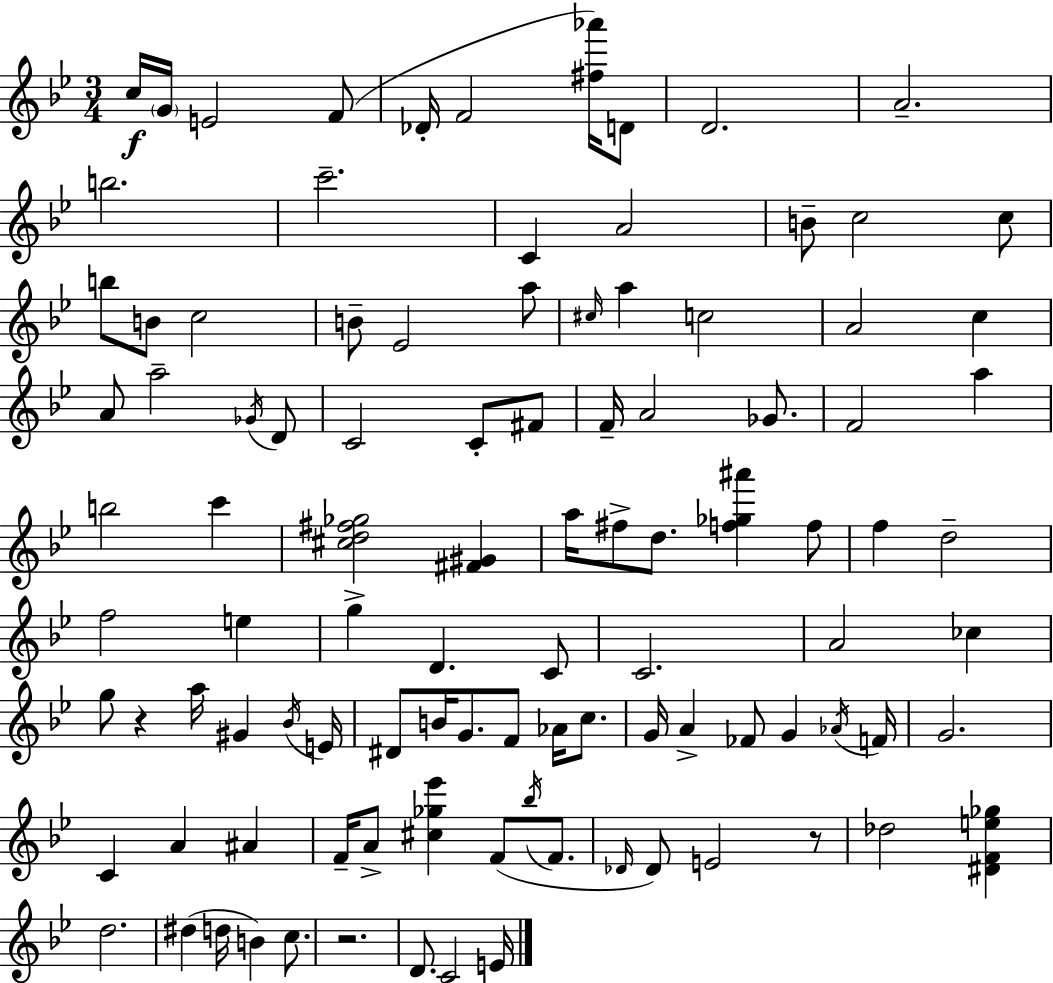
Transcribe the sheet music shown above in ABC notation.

X:1
T:
M:3/4
L:1/8
K:Gm
!f!c/2 G/2 =E4 (F | ._D/2 F4 [^f_a']/2) =D | D6 | !tenuto!A6 |
=b6 | !tenuto!c'6 | C2 A4 | !tenuto!=B c4 c |
=b =B c4 | !tenuto!=B E4 a | {^c/2} a2 =c4 | A4 c2 |
A !tenuto!a4 {/_G/2} D | C4 .C ^F | !tenuto!F/2 A4 _G3/2 | F4 a2 |
=b4 c'2 | [^cd^f_g]4 [^F^G]2 | a/2 !accent!^f d3/2 [=f_g^a']2 =f | f2 !tenuto!d4 |
f4 =e2 | !accent!g2 D3 C | C6 | A4 _c2 |
g z2 a/2 ^G2 {/B/2} =E/2 | ^D =B/2 G3/2 F _A/2 c3/2 | G/2 !accent!A2 _F G2 {/_A/2} =F/2 | G6 |
C2 A2 ^A2 | !tenuto!F/2 !accent!A [^c_ge']2 (F {/b/2} F3/2 | {_D/2} _D) =E4 z | _d4 [^DF=e_g]2 |
d6 | (^d2 =d/2 =B2) c3/2 | z6 | D3/2 C4 =E/2 |]